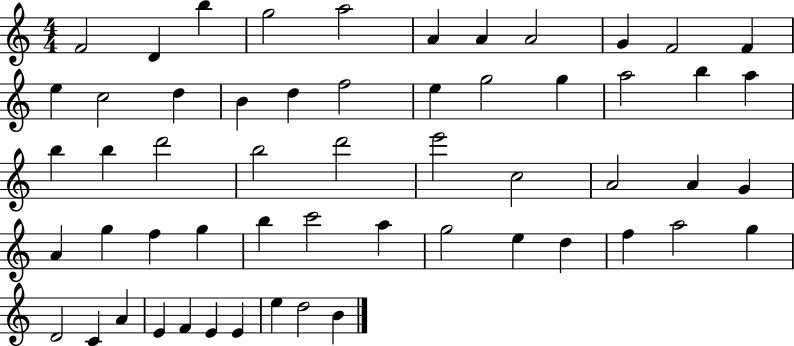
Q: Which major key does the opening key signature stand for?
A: C major